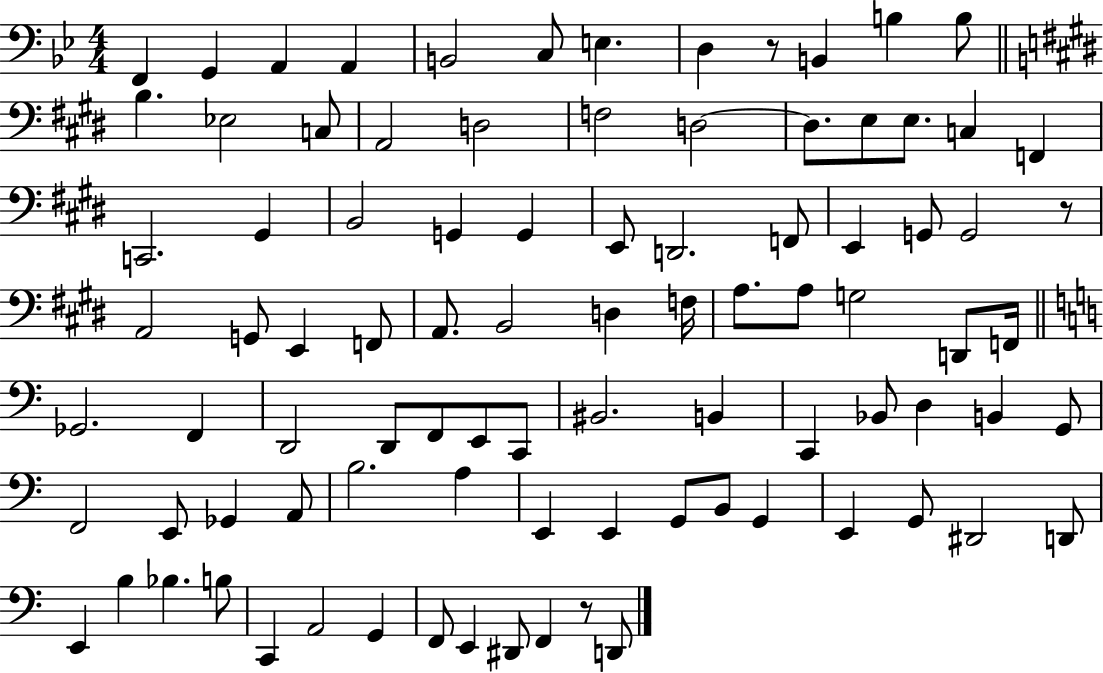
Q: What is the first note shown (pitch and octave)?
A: F2